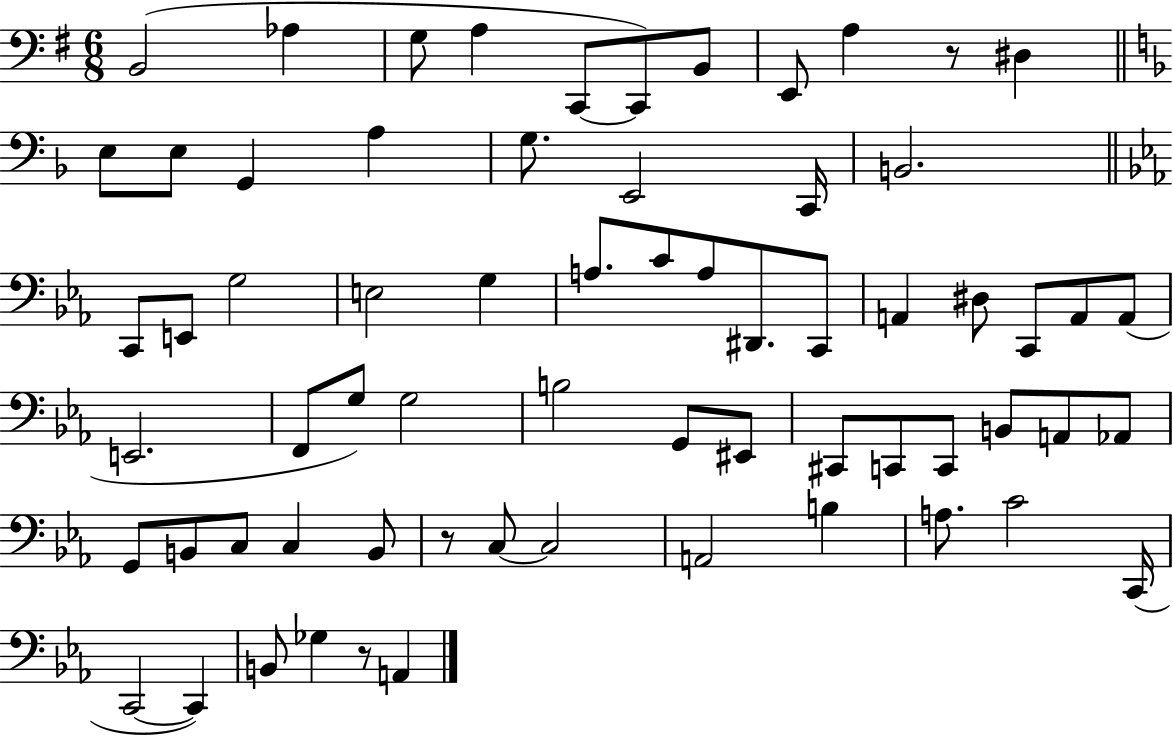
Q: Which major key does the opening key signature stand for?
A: G major